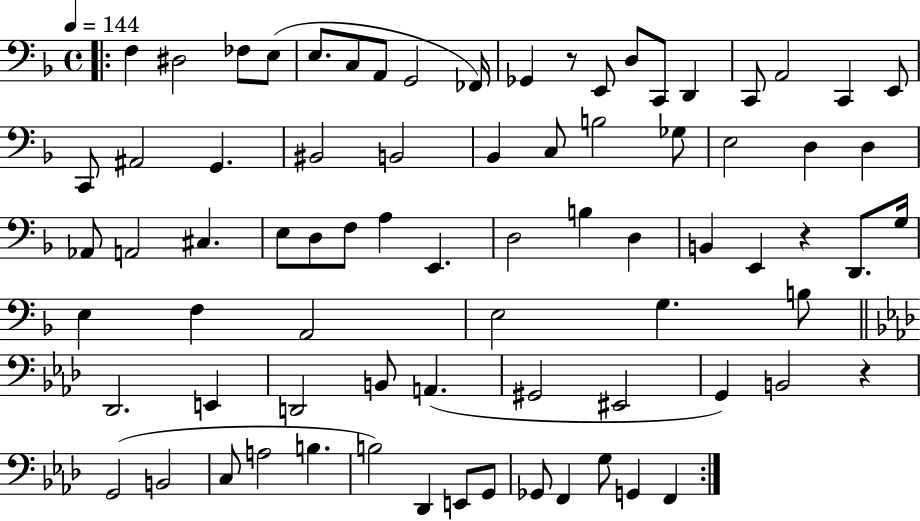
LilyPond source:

{
  \clef bass
  \time 4/4
  \defaultTimeSignature
  \key f \major
  \tempo 4 = 144
  \repeat volta 2 { \bar ".|:" f4 dis2 fes8 e8( | e8. c8 a,8 g,2 fes,16) | ges,4 r8 e,8 d8 c,8 d,4 | c,8 a,2 c,4 e,8 | \break c,8 ais,2 g,4. | bis,2 b,2 | bes,4 c8 b2 ges8 | e2 d4 d4 | \break aes,8 a,2 cis4. | e8 d8 f8 a4 e,4. | d2 b4 d4 | b,4 e,4 r4 d,8. g16 | \break e4 f4 a,2 | e2 g4. b8 | \bar "||" \break \key aes \major des,2. e,4 | d,2 b,8 a,4.( | gis,2 eis,2 | g,4) b,2 r4 | \break g,2( b,2 | c8 a2 b4. | b2) des,4 e,8 g,8 | ges,8 f,4 g8 g,4 f,4 | \break }
}